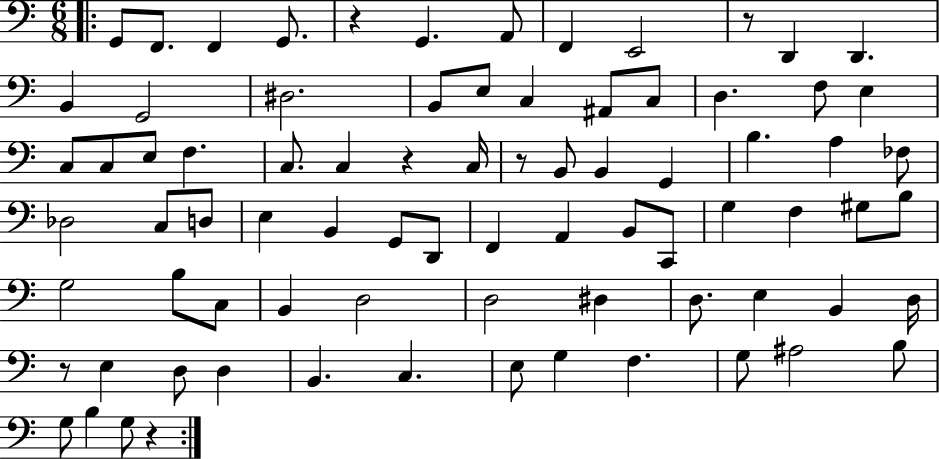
G2/e F2/e. F2/q G2/e. R/q G2/q. A2/e F2/q E2/h R/e D2/q D2/q. B2/q G2/h D#3/h. B2/e E3/e C3/q A#2/e C3/e D3/q. F3/e E3/q C3/e C3/e E3/e F3/q. C3/e. C3/q R/q C3/s R/e B2/e B2/q G2/q B3/q. A3/q Fb3/e Db3/h C3/e D3/e E3/q B2/q G2/e D2/e F2/q A2/q B2/e C2/e G3/q F3/q G#3/e B3/e G3/h B3/e C3/e B2/q D3/h D3/h D#3/q D3/e. E3/q B2/q D3/s R/e E3/q D3/e D3/q B2/q. C3/q. E3/e G3/q F3/q. G3/e A#3/h B3/e G3/e B3/q G3/e R/q